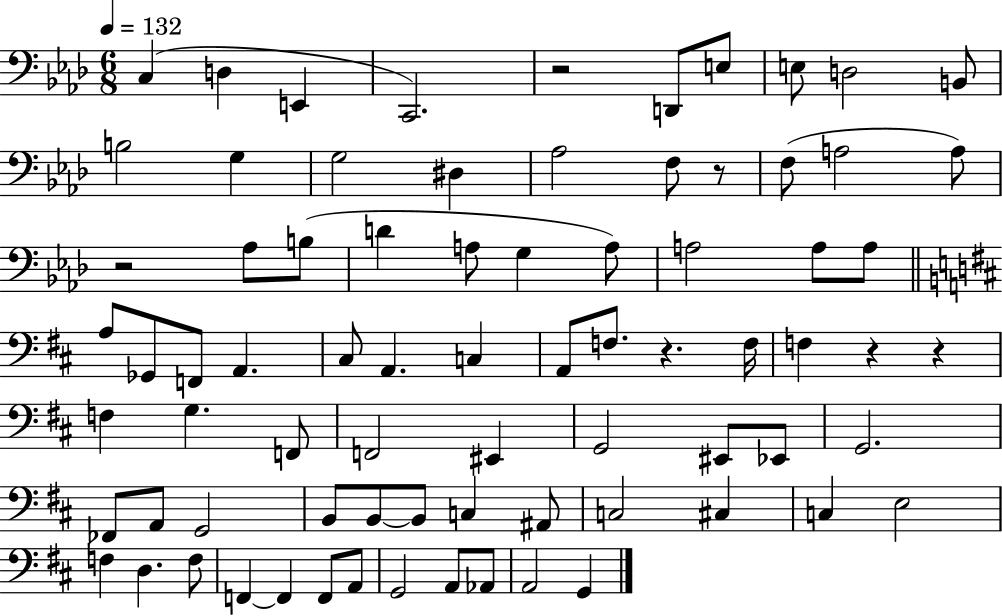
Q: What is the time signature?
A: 6/8